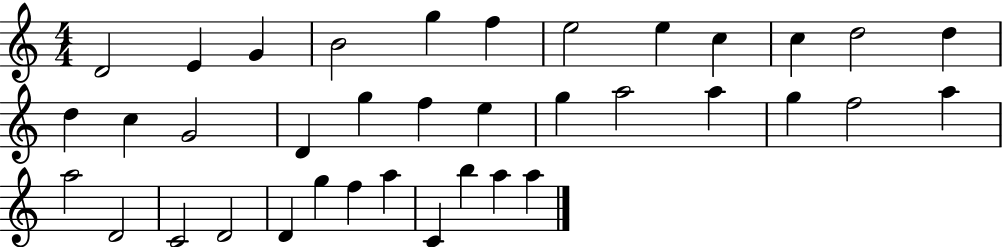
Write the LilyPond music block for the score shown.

{
  \clef treble
  \numericTimeSignature
  \time 4/4
  \key c \major
  d'2 e'4 g'4 | b'2 g''4 f''4 | e''2 e''4 c''4 | c''4 d''2 d''4 | \break d''4 c''4 g'2 | d'4 g''4 f''4 e''4 | g''4 a''2 a''4 | g''4 f''2 a''4 | \break a''2 d'2 | c'2 d'2 | d'4 g''4 f''4 a''4 | c'4 b''4 a''4 a''4 | \break \bar "|."
}